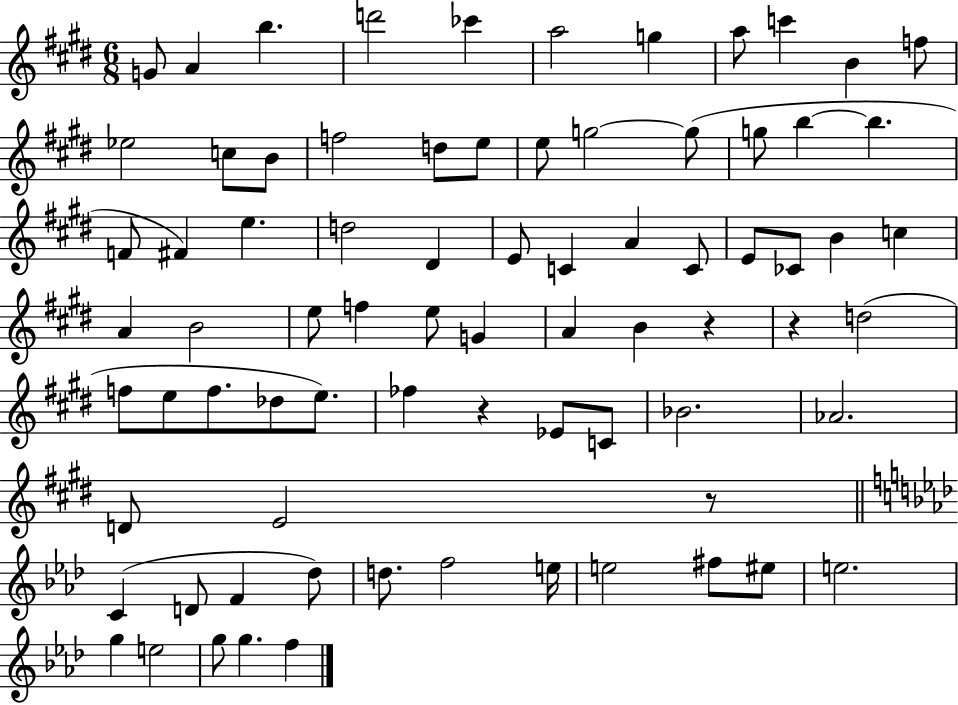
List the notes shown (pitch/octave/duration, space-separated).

G4/e A4/q B5/q. D6/h Cb6/q A5/h G5/q A5/e C6/q B4/q F5/e Eb5/h C5/e B4/e F5/h D5/e E5/e E5/e G5/h G5/e G5/e B5/q B5/q. F4/e F#4/q E5/q. D5/h D#4/q E4/e C4/q A4/q C4/e E4/e Cb4/e B4/q C5/q A4/q B4/h E5/e F5/q E5/e G4/q A4/q B4/q R/q R/q D5/h F5/e E5/e F5/e. Db5/e E5/e. Fb5/q R/q Eb4/e C4/e Bb4/h. Ab4/h. D4/e E4/h R/e C4/q D4/e F4/q Db5/e D5/e. F5/h E5/s E5/h F#5/e E#5/e E5/h. G5/q E5/h G5/e G5/q. F5/q